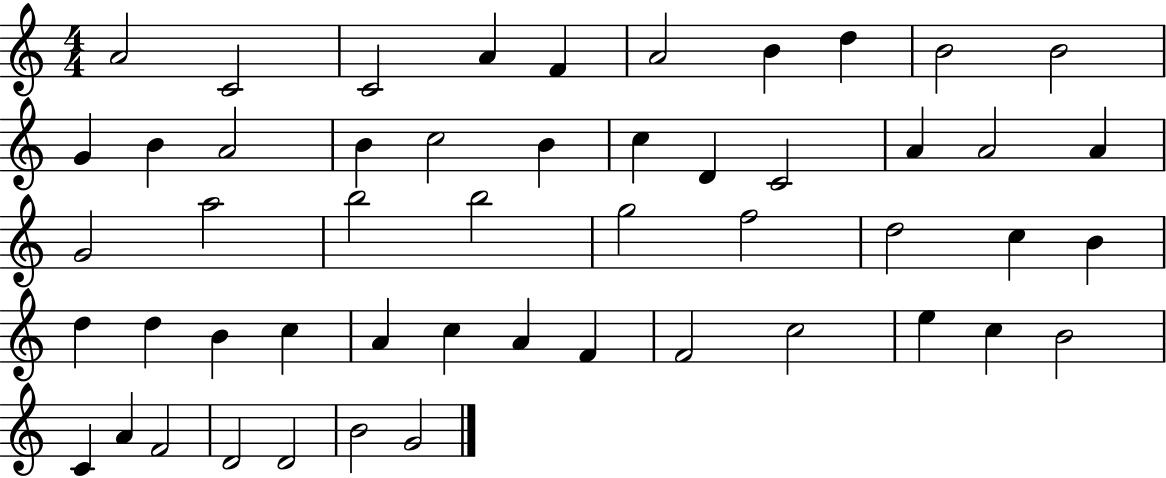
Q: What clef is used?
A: treble